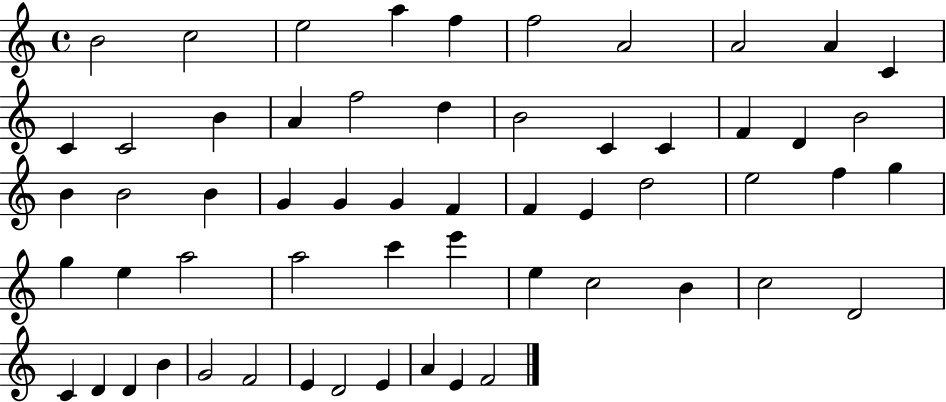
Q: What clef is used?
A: treble